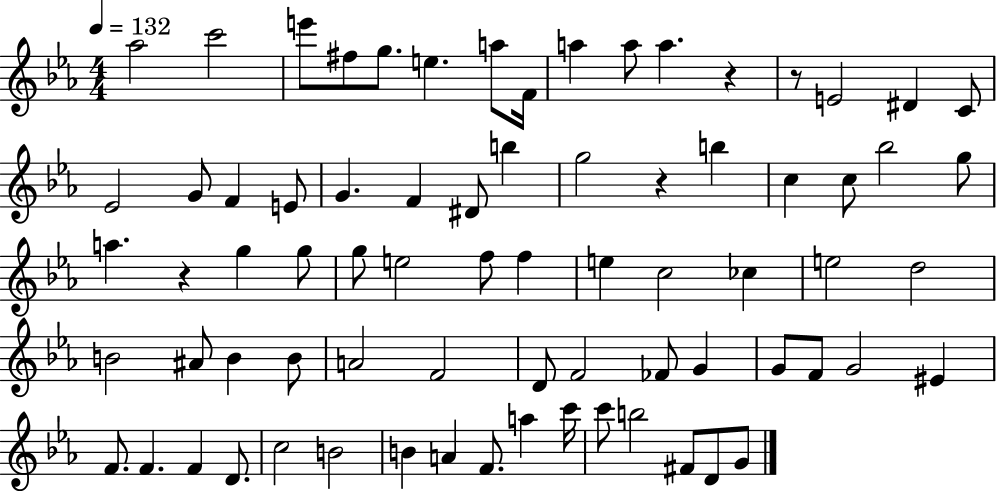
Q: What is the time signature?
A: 4/4